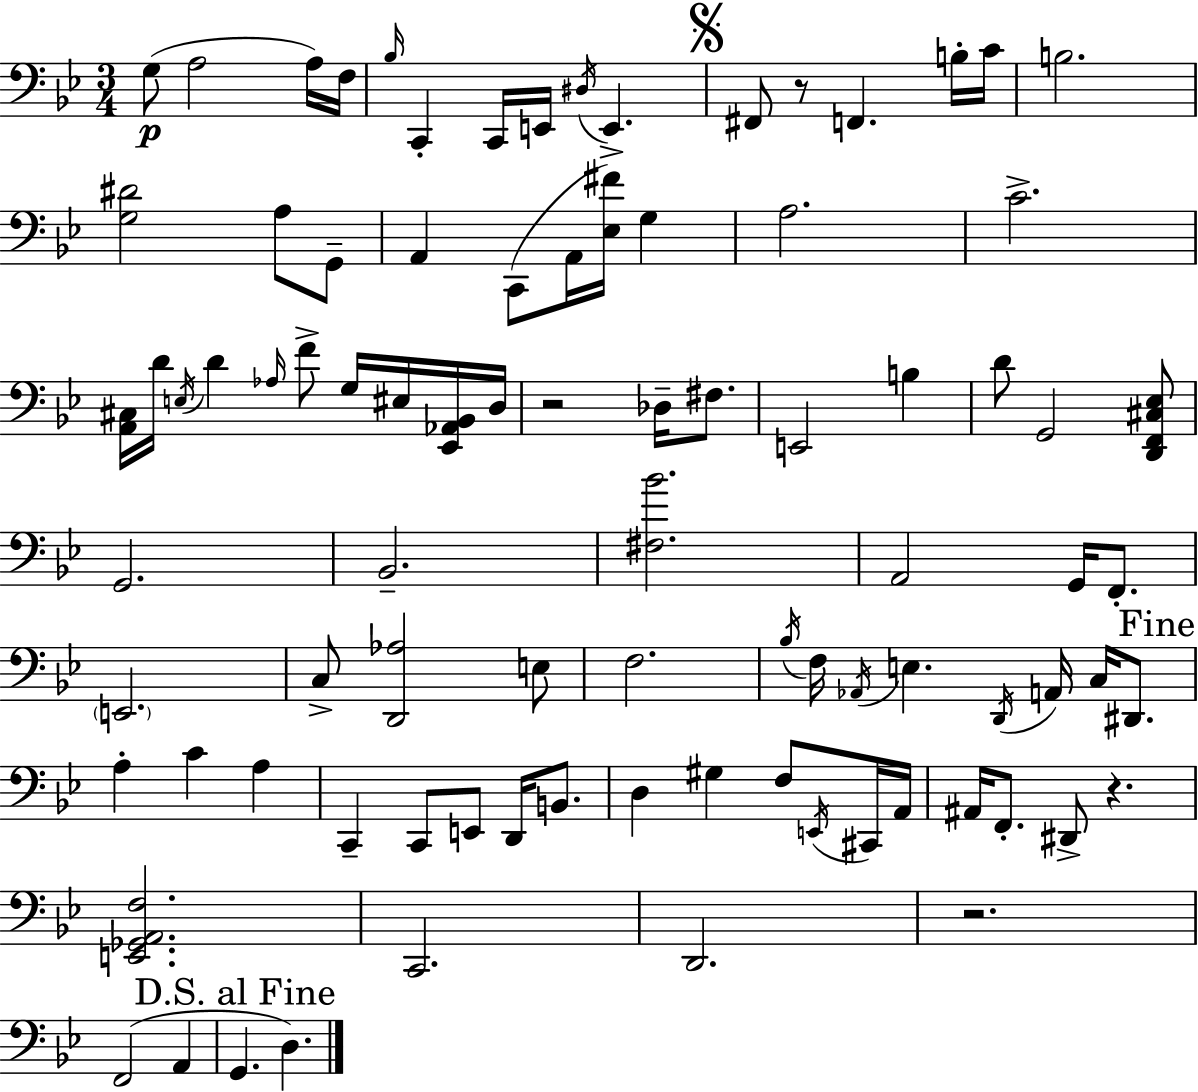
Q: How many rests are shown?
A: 4